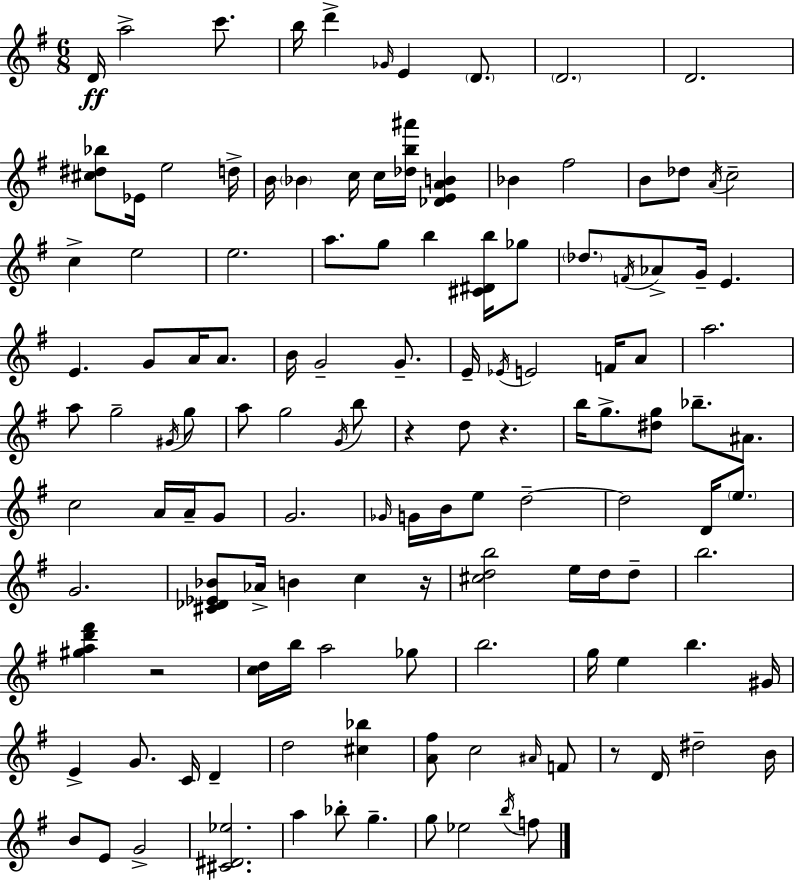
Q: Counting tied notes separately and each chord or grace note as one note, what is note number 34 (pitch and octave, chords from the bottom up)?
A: Gb5